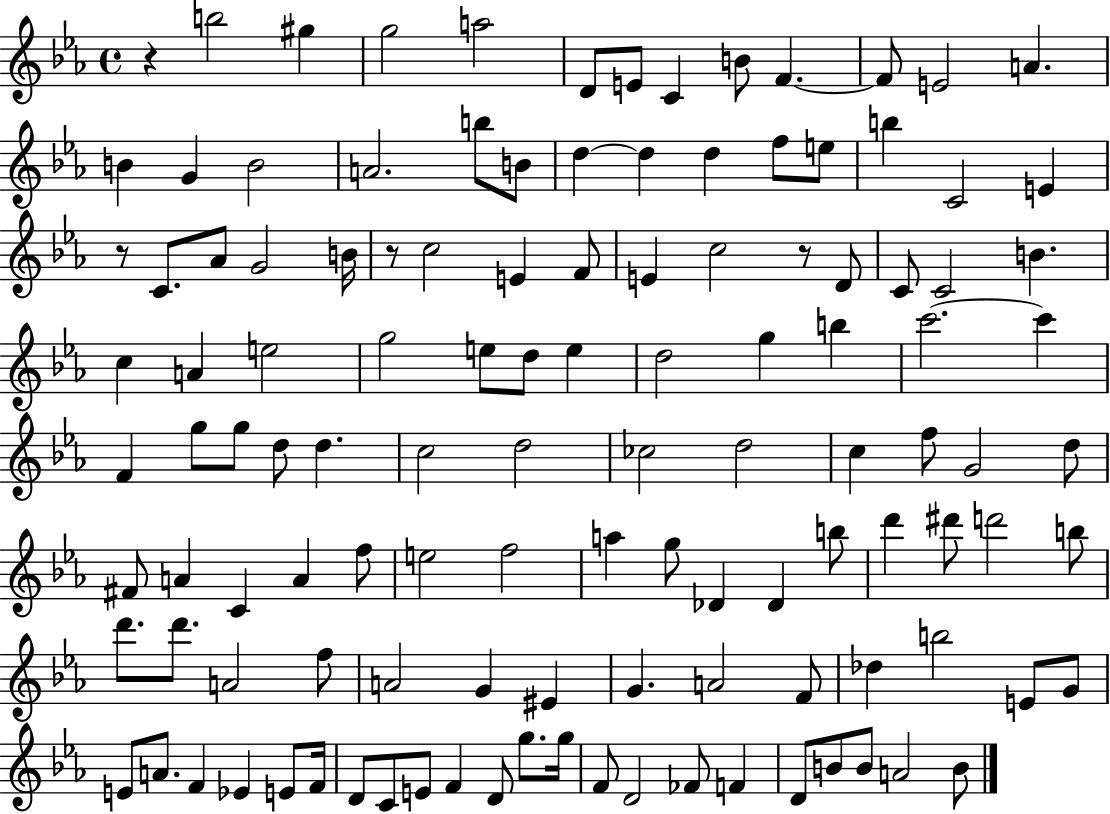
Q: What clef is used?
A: treble